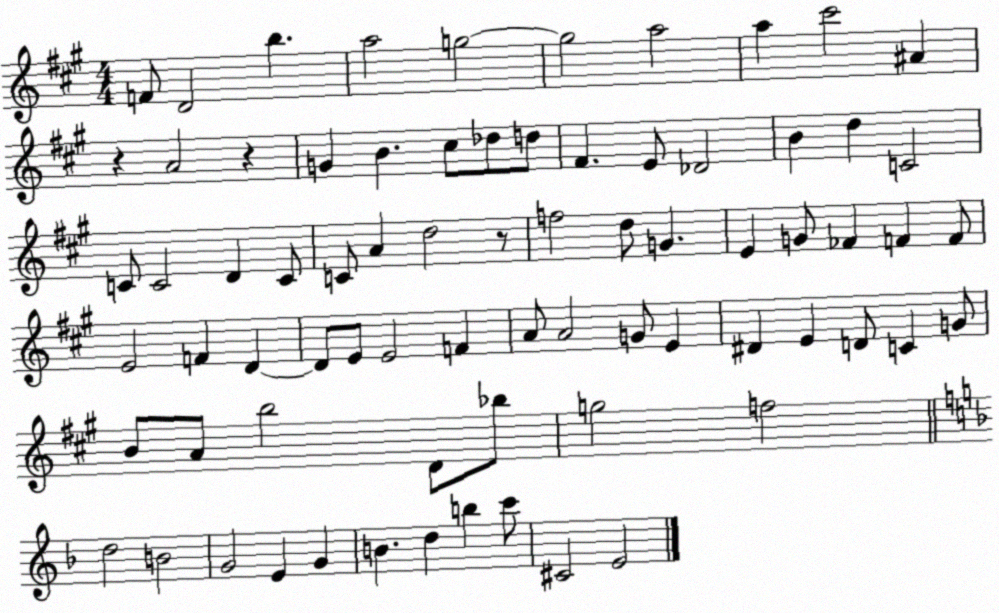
X:1
T:
M:4/4
L:1/8
K:A
=F D4 b3 | a4 =g4- | =g4 a4 | a2 c'4 ^A2 |
z2 A4 z2 | =G2 B3 c _d =d | F3 E _D4 | B2 d2 =C4 |
=C =C4 D2 =C | =C A2 d4 z | =f4 d =G3 | E2 =G _F2 =F2 =F |
E4 =F2 D2- | D E E4 =F2 | A A4 =G E2 | ^D2 E2 =D =C2 =G |
B A b4 D _b | =g4 =f4 ||
K:F
d4 =B4 | G4 E2 G2 | =B3 d2 =b2 c' | ^C4 E4 |]